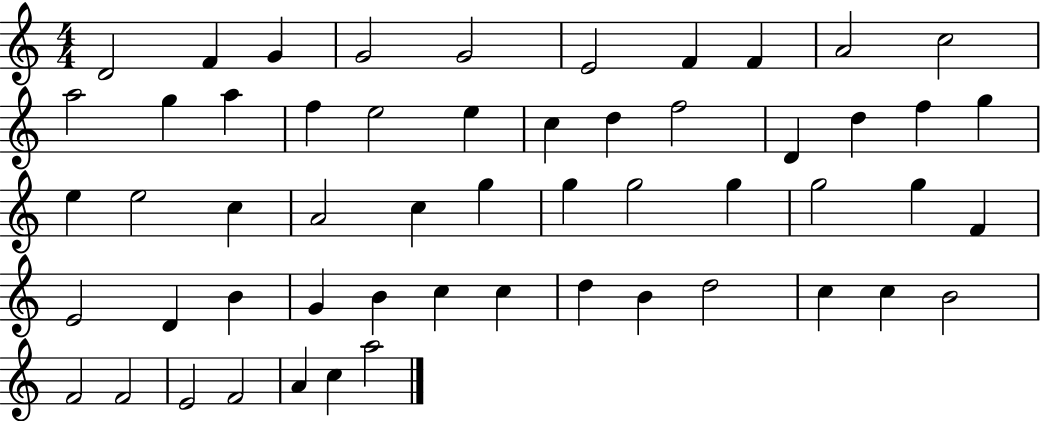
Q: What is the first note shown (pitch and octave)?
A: D4